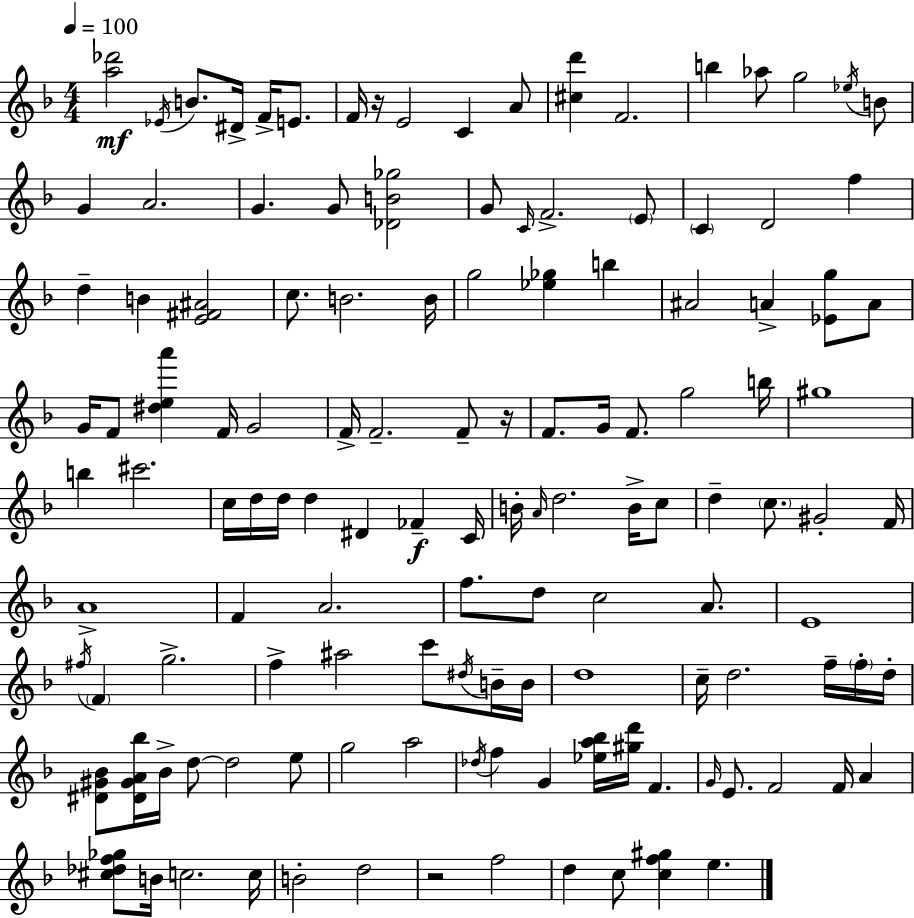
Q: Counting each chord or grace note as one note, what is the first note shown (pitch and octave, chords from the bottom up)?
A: [A5,Db6]